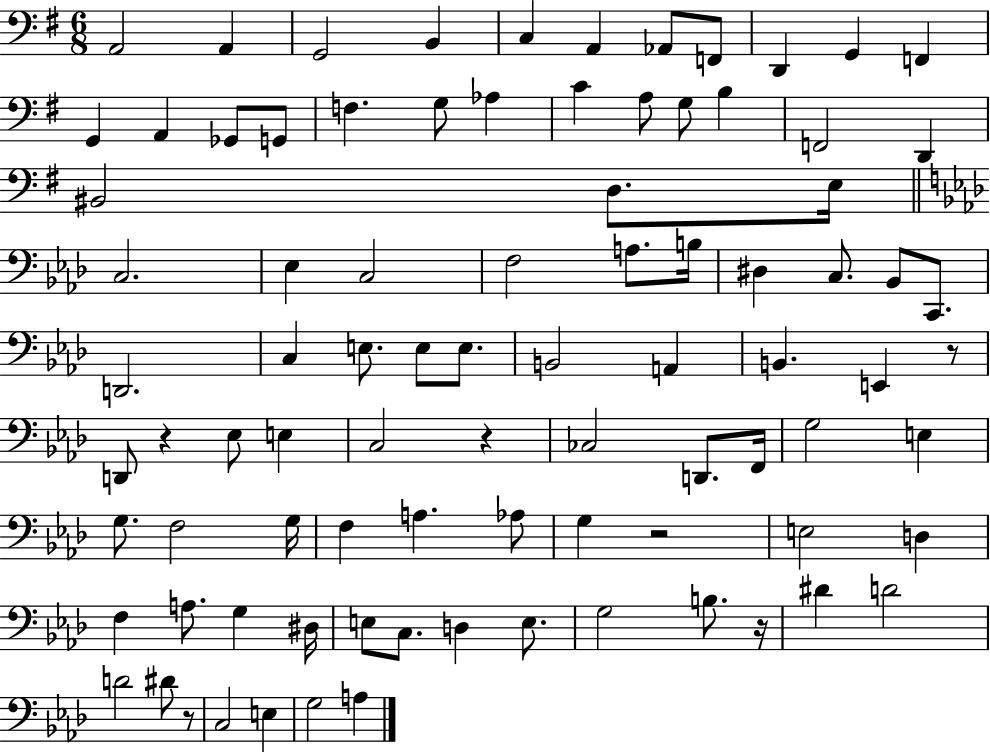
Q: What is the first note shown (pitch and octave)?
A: A2